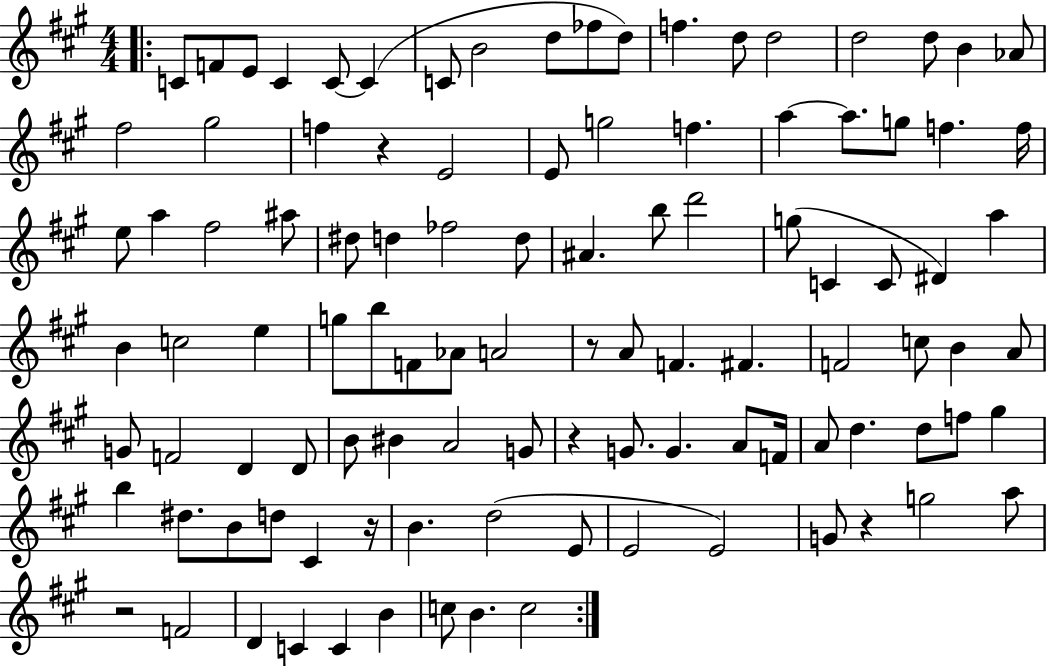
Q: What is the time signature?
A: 4/4